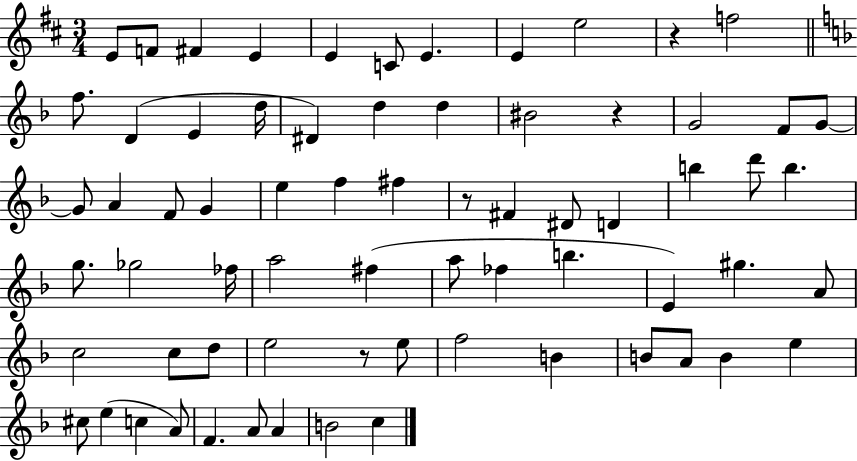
E4/e F4/e F#4/q E4/q E4/q C4/e E4/q. E4/q E5/h R/q F5/h F5/e. D4/q E4/q D5/s D#4/q D5/q D5/q B#4/h R/q G4/h F4/e G4/e G4/e A4/q F4/e G4/q E5/q F5/q F#5/q R/e F#4/q D#4/e D4/q B5/q D6/e B5/q. G5/e. Gb5/h Fb5/s A5/h F#5/q A5/e Fb5/q B5/q. E4/q G#5/q. A4/e C5/h C5/e D5/e E5/h R/e E5/e F5/h B4/q B4/e A4/e B4/q E5/q C#5/e E5/q C5/q A4/e F4/q. A4/e A4/q B4/h C5/q